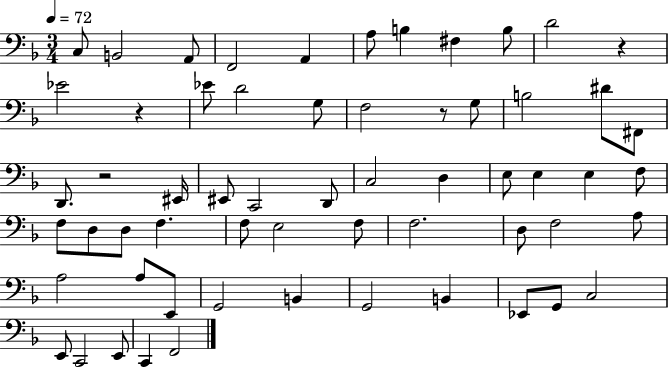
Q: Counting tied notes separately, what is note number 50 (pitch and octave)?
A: G2